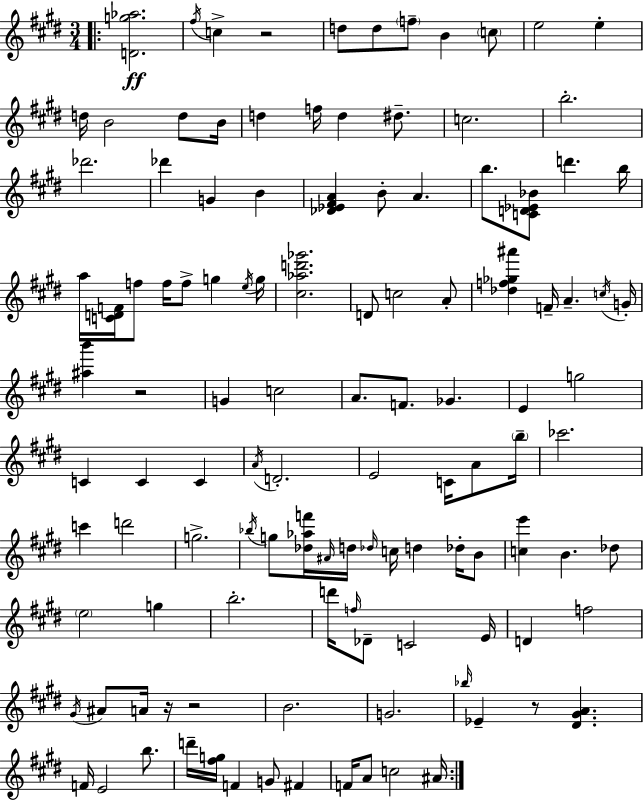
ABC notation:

X:1
T:
M:3/4
L:1/8
K:E
|: !ff![=D=g_a]6 | {/f/2} !accent!=c2 z4 | =d =d !tenuto!=f B2 =c | e4 .e2 |
=d/2 B4 =d B/2 | =d2 =f/2 =d2 !tenuto!^d3/2 | =c6 | .b6 |
_d'6 | _d'2 =G2 B2 | [_D_EFA]2 .B A3 | b3/2 [=C=D_E_B] =d'3 =b/2 |
a/2 [=C=D=F]/2 =f =f/2 !accent!=f =g2 {/e/2} =g/2 | [c_a=d'_g']6 | =D =c4 .A | [_d=f_g^a']2 !tenuto!=F/2 !tenuto!=A3 {/=c/2} .=G/2 |
[^ab']2 z4 | =G2 =c4 | A3/2 =F3/2 _G3 | E2 =g4 |
=C2 =C2 =C2 | {/A/2} .=D6 | E4 =C/2 A !tenuto!b/2 | _c'6 |
=c'2 =d'4 | !accent!=g6 | {/_b/2} =g [_d_a=f']/2 {^A/2} =d/2 {_d/2} =c/2 =d2 ._d/2 =B | [=ce']2 B3 _d |
e4 =g2 | .b6 | =d'/2 {=f/2} !tenuto!_D =C4 E/2 | =D2 =f4 |
{/G/2} ^A =A/2 z/2 z4 | B6 | =G6 | {_b/2} !tenuto!_E2 z [DGA]3 |
=F/2 E4 b3/2 | !tenuto!=d'/2 [f=g]/2 =F2 =G ^F2 | =F/2 A =c4 ^A/2 :|